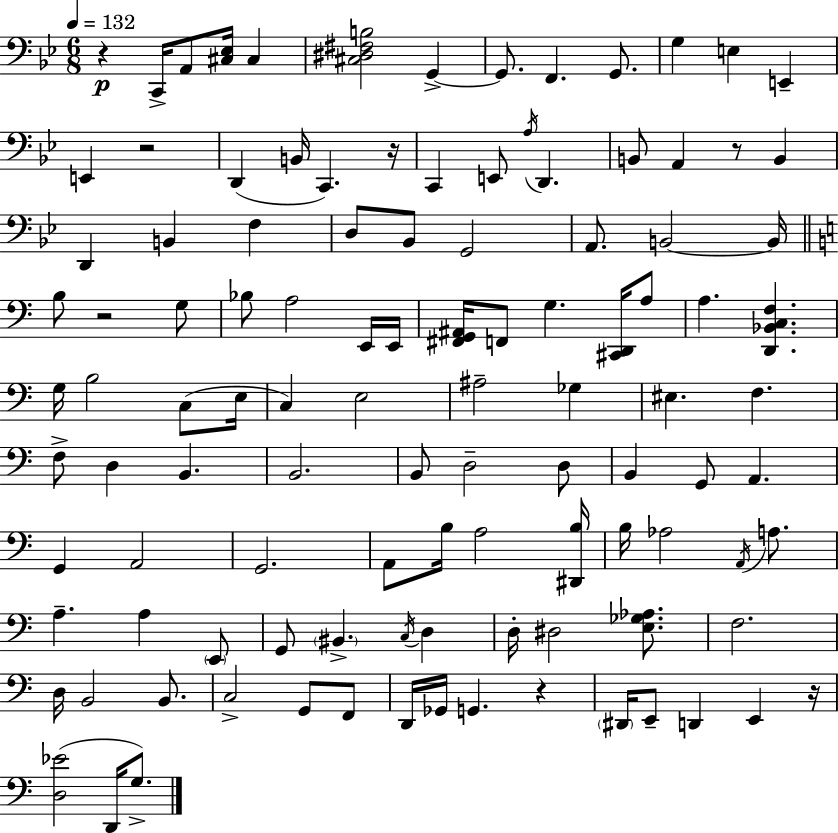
{
  \clef bass
  \numericTimeSignature
  \time 6/8
  \key g \minor
  \tempo 4 = 132
  r4\p c,16-> a,8 <cis ees>16 cis4 | <cis dis fis b>2 g,4->~ | g,8. f,4. g,8. | g4 e4 e,4-- | \break e,4 r2 | d,4( b,16 c,4.) r16 | c,4 e,8 \acciaccatura { a16 } d,4. | b,8 a,4 r8 b,4 | \break d,4 b,4 f4 | d8 bes,8 g,2 | a,8. b,2~ b,16 | \bar "||" \break \key c \major b8 r2 g8 | bes8 a2 e,16 e,16 | <fis, g, ais,>16 f,8 g4. <cis, d,>16 a8 | a4. <d, bes, c f>4. | \break g16 b2 c8( e16 | c4) e2 | ais2-- ges4 | eis4. f4. | \break f8-> d4 b,4. | b,2. | b,8 d2-- d8 | b,4 g,8 a,4. | \break g,4 a,2 | g,2. | a,8 b16 a2 <dis, b>16 | b16 aes2 \acciaccatura { a,16 } a8. | \break a4.-- a4 \parenthesize e,8 | g,8 \parenthesize bis,4.-> \acciaccatura { c16 } d4 | d16-. dis2 <e ges aes>8. | f2. | \break d16 b,2 b,8. | c2-> g,8 f,8 | d,16 ges,16 g,4. r4 | \parenthesize dis,16 e,8-- d,4 e,4 r16 | \break <d ees'>2( d,16 g8.->) | \bar "|."
}